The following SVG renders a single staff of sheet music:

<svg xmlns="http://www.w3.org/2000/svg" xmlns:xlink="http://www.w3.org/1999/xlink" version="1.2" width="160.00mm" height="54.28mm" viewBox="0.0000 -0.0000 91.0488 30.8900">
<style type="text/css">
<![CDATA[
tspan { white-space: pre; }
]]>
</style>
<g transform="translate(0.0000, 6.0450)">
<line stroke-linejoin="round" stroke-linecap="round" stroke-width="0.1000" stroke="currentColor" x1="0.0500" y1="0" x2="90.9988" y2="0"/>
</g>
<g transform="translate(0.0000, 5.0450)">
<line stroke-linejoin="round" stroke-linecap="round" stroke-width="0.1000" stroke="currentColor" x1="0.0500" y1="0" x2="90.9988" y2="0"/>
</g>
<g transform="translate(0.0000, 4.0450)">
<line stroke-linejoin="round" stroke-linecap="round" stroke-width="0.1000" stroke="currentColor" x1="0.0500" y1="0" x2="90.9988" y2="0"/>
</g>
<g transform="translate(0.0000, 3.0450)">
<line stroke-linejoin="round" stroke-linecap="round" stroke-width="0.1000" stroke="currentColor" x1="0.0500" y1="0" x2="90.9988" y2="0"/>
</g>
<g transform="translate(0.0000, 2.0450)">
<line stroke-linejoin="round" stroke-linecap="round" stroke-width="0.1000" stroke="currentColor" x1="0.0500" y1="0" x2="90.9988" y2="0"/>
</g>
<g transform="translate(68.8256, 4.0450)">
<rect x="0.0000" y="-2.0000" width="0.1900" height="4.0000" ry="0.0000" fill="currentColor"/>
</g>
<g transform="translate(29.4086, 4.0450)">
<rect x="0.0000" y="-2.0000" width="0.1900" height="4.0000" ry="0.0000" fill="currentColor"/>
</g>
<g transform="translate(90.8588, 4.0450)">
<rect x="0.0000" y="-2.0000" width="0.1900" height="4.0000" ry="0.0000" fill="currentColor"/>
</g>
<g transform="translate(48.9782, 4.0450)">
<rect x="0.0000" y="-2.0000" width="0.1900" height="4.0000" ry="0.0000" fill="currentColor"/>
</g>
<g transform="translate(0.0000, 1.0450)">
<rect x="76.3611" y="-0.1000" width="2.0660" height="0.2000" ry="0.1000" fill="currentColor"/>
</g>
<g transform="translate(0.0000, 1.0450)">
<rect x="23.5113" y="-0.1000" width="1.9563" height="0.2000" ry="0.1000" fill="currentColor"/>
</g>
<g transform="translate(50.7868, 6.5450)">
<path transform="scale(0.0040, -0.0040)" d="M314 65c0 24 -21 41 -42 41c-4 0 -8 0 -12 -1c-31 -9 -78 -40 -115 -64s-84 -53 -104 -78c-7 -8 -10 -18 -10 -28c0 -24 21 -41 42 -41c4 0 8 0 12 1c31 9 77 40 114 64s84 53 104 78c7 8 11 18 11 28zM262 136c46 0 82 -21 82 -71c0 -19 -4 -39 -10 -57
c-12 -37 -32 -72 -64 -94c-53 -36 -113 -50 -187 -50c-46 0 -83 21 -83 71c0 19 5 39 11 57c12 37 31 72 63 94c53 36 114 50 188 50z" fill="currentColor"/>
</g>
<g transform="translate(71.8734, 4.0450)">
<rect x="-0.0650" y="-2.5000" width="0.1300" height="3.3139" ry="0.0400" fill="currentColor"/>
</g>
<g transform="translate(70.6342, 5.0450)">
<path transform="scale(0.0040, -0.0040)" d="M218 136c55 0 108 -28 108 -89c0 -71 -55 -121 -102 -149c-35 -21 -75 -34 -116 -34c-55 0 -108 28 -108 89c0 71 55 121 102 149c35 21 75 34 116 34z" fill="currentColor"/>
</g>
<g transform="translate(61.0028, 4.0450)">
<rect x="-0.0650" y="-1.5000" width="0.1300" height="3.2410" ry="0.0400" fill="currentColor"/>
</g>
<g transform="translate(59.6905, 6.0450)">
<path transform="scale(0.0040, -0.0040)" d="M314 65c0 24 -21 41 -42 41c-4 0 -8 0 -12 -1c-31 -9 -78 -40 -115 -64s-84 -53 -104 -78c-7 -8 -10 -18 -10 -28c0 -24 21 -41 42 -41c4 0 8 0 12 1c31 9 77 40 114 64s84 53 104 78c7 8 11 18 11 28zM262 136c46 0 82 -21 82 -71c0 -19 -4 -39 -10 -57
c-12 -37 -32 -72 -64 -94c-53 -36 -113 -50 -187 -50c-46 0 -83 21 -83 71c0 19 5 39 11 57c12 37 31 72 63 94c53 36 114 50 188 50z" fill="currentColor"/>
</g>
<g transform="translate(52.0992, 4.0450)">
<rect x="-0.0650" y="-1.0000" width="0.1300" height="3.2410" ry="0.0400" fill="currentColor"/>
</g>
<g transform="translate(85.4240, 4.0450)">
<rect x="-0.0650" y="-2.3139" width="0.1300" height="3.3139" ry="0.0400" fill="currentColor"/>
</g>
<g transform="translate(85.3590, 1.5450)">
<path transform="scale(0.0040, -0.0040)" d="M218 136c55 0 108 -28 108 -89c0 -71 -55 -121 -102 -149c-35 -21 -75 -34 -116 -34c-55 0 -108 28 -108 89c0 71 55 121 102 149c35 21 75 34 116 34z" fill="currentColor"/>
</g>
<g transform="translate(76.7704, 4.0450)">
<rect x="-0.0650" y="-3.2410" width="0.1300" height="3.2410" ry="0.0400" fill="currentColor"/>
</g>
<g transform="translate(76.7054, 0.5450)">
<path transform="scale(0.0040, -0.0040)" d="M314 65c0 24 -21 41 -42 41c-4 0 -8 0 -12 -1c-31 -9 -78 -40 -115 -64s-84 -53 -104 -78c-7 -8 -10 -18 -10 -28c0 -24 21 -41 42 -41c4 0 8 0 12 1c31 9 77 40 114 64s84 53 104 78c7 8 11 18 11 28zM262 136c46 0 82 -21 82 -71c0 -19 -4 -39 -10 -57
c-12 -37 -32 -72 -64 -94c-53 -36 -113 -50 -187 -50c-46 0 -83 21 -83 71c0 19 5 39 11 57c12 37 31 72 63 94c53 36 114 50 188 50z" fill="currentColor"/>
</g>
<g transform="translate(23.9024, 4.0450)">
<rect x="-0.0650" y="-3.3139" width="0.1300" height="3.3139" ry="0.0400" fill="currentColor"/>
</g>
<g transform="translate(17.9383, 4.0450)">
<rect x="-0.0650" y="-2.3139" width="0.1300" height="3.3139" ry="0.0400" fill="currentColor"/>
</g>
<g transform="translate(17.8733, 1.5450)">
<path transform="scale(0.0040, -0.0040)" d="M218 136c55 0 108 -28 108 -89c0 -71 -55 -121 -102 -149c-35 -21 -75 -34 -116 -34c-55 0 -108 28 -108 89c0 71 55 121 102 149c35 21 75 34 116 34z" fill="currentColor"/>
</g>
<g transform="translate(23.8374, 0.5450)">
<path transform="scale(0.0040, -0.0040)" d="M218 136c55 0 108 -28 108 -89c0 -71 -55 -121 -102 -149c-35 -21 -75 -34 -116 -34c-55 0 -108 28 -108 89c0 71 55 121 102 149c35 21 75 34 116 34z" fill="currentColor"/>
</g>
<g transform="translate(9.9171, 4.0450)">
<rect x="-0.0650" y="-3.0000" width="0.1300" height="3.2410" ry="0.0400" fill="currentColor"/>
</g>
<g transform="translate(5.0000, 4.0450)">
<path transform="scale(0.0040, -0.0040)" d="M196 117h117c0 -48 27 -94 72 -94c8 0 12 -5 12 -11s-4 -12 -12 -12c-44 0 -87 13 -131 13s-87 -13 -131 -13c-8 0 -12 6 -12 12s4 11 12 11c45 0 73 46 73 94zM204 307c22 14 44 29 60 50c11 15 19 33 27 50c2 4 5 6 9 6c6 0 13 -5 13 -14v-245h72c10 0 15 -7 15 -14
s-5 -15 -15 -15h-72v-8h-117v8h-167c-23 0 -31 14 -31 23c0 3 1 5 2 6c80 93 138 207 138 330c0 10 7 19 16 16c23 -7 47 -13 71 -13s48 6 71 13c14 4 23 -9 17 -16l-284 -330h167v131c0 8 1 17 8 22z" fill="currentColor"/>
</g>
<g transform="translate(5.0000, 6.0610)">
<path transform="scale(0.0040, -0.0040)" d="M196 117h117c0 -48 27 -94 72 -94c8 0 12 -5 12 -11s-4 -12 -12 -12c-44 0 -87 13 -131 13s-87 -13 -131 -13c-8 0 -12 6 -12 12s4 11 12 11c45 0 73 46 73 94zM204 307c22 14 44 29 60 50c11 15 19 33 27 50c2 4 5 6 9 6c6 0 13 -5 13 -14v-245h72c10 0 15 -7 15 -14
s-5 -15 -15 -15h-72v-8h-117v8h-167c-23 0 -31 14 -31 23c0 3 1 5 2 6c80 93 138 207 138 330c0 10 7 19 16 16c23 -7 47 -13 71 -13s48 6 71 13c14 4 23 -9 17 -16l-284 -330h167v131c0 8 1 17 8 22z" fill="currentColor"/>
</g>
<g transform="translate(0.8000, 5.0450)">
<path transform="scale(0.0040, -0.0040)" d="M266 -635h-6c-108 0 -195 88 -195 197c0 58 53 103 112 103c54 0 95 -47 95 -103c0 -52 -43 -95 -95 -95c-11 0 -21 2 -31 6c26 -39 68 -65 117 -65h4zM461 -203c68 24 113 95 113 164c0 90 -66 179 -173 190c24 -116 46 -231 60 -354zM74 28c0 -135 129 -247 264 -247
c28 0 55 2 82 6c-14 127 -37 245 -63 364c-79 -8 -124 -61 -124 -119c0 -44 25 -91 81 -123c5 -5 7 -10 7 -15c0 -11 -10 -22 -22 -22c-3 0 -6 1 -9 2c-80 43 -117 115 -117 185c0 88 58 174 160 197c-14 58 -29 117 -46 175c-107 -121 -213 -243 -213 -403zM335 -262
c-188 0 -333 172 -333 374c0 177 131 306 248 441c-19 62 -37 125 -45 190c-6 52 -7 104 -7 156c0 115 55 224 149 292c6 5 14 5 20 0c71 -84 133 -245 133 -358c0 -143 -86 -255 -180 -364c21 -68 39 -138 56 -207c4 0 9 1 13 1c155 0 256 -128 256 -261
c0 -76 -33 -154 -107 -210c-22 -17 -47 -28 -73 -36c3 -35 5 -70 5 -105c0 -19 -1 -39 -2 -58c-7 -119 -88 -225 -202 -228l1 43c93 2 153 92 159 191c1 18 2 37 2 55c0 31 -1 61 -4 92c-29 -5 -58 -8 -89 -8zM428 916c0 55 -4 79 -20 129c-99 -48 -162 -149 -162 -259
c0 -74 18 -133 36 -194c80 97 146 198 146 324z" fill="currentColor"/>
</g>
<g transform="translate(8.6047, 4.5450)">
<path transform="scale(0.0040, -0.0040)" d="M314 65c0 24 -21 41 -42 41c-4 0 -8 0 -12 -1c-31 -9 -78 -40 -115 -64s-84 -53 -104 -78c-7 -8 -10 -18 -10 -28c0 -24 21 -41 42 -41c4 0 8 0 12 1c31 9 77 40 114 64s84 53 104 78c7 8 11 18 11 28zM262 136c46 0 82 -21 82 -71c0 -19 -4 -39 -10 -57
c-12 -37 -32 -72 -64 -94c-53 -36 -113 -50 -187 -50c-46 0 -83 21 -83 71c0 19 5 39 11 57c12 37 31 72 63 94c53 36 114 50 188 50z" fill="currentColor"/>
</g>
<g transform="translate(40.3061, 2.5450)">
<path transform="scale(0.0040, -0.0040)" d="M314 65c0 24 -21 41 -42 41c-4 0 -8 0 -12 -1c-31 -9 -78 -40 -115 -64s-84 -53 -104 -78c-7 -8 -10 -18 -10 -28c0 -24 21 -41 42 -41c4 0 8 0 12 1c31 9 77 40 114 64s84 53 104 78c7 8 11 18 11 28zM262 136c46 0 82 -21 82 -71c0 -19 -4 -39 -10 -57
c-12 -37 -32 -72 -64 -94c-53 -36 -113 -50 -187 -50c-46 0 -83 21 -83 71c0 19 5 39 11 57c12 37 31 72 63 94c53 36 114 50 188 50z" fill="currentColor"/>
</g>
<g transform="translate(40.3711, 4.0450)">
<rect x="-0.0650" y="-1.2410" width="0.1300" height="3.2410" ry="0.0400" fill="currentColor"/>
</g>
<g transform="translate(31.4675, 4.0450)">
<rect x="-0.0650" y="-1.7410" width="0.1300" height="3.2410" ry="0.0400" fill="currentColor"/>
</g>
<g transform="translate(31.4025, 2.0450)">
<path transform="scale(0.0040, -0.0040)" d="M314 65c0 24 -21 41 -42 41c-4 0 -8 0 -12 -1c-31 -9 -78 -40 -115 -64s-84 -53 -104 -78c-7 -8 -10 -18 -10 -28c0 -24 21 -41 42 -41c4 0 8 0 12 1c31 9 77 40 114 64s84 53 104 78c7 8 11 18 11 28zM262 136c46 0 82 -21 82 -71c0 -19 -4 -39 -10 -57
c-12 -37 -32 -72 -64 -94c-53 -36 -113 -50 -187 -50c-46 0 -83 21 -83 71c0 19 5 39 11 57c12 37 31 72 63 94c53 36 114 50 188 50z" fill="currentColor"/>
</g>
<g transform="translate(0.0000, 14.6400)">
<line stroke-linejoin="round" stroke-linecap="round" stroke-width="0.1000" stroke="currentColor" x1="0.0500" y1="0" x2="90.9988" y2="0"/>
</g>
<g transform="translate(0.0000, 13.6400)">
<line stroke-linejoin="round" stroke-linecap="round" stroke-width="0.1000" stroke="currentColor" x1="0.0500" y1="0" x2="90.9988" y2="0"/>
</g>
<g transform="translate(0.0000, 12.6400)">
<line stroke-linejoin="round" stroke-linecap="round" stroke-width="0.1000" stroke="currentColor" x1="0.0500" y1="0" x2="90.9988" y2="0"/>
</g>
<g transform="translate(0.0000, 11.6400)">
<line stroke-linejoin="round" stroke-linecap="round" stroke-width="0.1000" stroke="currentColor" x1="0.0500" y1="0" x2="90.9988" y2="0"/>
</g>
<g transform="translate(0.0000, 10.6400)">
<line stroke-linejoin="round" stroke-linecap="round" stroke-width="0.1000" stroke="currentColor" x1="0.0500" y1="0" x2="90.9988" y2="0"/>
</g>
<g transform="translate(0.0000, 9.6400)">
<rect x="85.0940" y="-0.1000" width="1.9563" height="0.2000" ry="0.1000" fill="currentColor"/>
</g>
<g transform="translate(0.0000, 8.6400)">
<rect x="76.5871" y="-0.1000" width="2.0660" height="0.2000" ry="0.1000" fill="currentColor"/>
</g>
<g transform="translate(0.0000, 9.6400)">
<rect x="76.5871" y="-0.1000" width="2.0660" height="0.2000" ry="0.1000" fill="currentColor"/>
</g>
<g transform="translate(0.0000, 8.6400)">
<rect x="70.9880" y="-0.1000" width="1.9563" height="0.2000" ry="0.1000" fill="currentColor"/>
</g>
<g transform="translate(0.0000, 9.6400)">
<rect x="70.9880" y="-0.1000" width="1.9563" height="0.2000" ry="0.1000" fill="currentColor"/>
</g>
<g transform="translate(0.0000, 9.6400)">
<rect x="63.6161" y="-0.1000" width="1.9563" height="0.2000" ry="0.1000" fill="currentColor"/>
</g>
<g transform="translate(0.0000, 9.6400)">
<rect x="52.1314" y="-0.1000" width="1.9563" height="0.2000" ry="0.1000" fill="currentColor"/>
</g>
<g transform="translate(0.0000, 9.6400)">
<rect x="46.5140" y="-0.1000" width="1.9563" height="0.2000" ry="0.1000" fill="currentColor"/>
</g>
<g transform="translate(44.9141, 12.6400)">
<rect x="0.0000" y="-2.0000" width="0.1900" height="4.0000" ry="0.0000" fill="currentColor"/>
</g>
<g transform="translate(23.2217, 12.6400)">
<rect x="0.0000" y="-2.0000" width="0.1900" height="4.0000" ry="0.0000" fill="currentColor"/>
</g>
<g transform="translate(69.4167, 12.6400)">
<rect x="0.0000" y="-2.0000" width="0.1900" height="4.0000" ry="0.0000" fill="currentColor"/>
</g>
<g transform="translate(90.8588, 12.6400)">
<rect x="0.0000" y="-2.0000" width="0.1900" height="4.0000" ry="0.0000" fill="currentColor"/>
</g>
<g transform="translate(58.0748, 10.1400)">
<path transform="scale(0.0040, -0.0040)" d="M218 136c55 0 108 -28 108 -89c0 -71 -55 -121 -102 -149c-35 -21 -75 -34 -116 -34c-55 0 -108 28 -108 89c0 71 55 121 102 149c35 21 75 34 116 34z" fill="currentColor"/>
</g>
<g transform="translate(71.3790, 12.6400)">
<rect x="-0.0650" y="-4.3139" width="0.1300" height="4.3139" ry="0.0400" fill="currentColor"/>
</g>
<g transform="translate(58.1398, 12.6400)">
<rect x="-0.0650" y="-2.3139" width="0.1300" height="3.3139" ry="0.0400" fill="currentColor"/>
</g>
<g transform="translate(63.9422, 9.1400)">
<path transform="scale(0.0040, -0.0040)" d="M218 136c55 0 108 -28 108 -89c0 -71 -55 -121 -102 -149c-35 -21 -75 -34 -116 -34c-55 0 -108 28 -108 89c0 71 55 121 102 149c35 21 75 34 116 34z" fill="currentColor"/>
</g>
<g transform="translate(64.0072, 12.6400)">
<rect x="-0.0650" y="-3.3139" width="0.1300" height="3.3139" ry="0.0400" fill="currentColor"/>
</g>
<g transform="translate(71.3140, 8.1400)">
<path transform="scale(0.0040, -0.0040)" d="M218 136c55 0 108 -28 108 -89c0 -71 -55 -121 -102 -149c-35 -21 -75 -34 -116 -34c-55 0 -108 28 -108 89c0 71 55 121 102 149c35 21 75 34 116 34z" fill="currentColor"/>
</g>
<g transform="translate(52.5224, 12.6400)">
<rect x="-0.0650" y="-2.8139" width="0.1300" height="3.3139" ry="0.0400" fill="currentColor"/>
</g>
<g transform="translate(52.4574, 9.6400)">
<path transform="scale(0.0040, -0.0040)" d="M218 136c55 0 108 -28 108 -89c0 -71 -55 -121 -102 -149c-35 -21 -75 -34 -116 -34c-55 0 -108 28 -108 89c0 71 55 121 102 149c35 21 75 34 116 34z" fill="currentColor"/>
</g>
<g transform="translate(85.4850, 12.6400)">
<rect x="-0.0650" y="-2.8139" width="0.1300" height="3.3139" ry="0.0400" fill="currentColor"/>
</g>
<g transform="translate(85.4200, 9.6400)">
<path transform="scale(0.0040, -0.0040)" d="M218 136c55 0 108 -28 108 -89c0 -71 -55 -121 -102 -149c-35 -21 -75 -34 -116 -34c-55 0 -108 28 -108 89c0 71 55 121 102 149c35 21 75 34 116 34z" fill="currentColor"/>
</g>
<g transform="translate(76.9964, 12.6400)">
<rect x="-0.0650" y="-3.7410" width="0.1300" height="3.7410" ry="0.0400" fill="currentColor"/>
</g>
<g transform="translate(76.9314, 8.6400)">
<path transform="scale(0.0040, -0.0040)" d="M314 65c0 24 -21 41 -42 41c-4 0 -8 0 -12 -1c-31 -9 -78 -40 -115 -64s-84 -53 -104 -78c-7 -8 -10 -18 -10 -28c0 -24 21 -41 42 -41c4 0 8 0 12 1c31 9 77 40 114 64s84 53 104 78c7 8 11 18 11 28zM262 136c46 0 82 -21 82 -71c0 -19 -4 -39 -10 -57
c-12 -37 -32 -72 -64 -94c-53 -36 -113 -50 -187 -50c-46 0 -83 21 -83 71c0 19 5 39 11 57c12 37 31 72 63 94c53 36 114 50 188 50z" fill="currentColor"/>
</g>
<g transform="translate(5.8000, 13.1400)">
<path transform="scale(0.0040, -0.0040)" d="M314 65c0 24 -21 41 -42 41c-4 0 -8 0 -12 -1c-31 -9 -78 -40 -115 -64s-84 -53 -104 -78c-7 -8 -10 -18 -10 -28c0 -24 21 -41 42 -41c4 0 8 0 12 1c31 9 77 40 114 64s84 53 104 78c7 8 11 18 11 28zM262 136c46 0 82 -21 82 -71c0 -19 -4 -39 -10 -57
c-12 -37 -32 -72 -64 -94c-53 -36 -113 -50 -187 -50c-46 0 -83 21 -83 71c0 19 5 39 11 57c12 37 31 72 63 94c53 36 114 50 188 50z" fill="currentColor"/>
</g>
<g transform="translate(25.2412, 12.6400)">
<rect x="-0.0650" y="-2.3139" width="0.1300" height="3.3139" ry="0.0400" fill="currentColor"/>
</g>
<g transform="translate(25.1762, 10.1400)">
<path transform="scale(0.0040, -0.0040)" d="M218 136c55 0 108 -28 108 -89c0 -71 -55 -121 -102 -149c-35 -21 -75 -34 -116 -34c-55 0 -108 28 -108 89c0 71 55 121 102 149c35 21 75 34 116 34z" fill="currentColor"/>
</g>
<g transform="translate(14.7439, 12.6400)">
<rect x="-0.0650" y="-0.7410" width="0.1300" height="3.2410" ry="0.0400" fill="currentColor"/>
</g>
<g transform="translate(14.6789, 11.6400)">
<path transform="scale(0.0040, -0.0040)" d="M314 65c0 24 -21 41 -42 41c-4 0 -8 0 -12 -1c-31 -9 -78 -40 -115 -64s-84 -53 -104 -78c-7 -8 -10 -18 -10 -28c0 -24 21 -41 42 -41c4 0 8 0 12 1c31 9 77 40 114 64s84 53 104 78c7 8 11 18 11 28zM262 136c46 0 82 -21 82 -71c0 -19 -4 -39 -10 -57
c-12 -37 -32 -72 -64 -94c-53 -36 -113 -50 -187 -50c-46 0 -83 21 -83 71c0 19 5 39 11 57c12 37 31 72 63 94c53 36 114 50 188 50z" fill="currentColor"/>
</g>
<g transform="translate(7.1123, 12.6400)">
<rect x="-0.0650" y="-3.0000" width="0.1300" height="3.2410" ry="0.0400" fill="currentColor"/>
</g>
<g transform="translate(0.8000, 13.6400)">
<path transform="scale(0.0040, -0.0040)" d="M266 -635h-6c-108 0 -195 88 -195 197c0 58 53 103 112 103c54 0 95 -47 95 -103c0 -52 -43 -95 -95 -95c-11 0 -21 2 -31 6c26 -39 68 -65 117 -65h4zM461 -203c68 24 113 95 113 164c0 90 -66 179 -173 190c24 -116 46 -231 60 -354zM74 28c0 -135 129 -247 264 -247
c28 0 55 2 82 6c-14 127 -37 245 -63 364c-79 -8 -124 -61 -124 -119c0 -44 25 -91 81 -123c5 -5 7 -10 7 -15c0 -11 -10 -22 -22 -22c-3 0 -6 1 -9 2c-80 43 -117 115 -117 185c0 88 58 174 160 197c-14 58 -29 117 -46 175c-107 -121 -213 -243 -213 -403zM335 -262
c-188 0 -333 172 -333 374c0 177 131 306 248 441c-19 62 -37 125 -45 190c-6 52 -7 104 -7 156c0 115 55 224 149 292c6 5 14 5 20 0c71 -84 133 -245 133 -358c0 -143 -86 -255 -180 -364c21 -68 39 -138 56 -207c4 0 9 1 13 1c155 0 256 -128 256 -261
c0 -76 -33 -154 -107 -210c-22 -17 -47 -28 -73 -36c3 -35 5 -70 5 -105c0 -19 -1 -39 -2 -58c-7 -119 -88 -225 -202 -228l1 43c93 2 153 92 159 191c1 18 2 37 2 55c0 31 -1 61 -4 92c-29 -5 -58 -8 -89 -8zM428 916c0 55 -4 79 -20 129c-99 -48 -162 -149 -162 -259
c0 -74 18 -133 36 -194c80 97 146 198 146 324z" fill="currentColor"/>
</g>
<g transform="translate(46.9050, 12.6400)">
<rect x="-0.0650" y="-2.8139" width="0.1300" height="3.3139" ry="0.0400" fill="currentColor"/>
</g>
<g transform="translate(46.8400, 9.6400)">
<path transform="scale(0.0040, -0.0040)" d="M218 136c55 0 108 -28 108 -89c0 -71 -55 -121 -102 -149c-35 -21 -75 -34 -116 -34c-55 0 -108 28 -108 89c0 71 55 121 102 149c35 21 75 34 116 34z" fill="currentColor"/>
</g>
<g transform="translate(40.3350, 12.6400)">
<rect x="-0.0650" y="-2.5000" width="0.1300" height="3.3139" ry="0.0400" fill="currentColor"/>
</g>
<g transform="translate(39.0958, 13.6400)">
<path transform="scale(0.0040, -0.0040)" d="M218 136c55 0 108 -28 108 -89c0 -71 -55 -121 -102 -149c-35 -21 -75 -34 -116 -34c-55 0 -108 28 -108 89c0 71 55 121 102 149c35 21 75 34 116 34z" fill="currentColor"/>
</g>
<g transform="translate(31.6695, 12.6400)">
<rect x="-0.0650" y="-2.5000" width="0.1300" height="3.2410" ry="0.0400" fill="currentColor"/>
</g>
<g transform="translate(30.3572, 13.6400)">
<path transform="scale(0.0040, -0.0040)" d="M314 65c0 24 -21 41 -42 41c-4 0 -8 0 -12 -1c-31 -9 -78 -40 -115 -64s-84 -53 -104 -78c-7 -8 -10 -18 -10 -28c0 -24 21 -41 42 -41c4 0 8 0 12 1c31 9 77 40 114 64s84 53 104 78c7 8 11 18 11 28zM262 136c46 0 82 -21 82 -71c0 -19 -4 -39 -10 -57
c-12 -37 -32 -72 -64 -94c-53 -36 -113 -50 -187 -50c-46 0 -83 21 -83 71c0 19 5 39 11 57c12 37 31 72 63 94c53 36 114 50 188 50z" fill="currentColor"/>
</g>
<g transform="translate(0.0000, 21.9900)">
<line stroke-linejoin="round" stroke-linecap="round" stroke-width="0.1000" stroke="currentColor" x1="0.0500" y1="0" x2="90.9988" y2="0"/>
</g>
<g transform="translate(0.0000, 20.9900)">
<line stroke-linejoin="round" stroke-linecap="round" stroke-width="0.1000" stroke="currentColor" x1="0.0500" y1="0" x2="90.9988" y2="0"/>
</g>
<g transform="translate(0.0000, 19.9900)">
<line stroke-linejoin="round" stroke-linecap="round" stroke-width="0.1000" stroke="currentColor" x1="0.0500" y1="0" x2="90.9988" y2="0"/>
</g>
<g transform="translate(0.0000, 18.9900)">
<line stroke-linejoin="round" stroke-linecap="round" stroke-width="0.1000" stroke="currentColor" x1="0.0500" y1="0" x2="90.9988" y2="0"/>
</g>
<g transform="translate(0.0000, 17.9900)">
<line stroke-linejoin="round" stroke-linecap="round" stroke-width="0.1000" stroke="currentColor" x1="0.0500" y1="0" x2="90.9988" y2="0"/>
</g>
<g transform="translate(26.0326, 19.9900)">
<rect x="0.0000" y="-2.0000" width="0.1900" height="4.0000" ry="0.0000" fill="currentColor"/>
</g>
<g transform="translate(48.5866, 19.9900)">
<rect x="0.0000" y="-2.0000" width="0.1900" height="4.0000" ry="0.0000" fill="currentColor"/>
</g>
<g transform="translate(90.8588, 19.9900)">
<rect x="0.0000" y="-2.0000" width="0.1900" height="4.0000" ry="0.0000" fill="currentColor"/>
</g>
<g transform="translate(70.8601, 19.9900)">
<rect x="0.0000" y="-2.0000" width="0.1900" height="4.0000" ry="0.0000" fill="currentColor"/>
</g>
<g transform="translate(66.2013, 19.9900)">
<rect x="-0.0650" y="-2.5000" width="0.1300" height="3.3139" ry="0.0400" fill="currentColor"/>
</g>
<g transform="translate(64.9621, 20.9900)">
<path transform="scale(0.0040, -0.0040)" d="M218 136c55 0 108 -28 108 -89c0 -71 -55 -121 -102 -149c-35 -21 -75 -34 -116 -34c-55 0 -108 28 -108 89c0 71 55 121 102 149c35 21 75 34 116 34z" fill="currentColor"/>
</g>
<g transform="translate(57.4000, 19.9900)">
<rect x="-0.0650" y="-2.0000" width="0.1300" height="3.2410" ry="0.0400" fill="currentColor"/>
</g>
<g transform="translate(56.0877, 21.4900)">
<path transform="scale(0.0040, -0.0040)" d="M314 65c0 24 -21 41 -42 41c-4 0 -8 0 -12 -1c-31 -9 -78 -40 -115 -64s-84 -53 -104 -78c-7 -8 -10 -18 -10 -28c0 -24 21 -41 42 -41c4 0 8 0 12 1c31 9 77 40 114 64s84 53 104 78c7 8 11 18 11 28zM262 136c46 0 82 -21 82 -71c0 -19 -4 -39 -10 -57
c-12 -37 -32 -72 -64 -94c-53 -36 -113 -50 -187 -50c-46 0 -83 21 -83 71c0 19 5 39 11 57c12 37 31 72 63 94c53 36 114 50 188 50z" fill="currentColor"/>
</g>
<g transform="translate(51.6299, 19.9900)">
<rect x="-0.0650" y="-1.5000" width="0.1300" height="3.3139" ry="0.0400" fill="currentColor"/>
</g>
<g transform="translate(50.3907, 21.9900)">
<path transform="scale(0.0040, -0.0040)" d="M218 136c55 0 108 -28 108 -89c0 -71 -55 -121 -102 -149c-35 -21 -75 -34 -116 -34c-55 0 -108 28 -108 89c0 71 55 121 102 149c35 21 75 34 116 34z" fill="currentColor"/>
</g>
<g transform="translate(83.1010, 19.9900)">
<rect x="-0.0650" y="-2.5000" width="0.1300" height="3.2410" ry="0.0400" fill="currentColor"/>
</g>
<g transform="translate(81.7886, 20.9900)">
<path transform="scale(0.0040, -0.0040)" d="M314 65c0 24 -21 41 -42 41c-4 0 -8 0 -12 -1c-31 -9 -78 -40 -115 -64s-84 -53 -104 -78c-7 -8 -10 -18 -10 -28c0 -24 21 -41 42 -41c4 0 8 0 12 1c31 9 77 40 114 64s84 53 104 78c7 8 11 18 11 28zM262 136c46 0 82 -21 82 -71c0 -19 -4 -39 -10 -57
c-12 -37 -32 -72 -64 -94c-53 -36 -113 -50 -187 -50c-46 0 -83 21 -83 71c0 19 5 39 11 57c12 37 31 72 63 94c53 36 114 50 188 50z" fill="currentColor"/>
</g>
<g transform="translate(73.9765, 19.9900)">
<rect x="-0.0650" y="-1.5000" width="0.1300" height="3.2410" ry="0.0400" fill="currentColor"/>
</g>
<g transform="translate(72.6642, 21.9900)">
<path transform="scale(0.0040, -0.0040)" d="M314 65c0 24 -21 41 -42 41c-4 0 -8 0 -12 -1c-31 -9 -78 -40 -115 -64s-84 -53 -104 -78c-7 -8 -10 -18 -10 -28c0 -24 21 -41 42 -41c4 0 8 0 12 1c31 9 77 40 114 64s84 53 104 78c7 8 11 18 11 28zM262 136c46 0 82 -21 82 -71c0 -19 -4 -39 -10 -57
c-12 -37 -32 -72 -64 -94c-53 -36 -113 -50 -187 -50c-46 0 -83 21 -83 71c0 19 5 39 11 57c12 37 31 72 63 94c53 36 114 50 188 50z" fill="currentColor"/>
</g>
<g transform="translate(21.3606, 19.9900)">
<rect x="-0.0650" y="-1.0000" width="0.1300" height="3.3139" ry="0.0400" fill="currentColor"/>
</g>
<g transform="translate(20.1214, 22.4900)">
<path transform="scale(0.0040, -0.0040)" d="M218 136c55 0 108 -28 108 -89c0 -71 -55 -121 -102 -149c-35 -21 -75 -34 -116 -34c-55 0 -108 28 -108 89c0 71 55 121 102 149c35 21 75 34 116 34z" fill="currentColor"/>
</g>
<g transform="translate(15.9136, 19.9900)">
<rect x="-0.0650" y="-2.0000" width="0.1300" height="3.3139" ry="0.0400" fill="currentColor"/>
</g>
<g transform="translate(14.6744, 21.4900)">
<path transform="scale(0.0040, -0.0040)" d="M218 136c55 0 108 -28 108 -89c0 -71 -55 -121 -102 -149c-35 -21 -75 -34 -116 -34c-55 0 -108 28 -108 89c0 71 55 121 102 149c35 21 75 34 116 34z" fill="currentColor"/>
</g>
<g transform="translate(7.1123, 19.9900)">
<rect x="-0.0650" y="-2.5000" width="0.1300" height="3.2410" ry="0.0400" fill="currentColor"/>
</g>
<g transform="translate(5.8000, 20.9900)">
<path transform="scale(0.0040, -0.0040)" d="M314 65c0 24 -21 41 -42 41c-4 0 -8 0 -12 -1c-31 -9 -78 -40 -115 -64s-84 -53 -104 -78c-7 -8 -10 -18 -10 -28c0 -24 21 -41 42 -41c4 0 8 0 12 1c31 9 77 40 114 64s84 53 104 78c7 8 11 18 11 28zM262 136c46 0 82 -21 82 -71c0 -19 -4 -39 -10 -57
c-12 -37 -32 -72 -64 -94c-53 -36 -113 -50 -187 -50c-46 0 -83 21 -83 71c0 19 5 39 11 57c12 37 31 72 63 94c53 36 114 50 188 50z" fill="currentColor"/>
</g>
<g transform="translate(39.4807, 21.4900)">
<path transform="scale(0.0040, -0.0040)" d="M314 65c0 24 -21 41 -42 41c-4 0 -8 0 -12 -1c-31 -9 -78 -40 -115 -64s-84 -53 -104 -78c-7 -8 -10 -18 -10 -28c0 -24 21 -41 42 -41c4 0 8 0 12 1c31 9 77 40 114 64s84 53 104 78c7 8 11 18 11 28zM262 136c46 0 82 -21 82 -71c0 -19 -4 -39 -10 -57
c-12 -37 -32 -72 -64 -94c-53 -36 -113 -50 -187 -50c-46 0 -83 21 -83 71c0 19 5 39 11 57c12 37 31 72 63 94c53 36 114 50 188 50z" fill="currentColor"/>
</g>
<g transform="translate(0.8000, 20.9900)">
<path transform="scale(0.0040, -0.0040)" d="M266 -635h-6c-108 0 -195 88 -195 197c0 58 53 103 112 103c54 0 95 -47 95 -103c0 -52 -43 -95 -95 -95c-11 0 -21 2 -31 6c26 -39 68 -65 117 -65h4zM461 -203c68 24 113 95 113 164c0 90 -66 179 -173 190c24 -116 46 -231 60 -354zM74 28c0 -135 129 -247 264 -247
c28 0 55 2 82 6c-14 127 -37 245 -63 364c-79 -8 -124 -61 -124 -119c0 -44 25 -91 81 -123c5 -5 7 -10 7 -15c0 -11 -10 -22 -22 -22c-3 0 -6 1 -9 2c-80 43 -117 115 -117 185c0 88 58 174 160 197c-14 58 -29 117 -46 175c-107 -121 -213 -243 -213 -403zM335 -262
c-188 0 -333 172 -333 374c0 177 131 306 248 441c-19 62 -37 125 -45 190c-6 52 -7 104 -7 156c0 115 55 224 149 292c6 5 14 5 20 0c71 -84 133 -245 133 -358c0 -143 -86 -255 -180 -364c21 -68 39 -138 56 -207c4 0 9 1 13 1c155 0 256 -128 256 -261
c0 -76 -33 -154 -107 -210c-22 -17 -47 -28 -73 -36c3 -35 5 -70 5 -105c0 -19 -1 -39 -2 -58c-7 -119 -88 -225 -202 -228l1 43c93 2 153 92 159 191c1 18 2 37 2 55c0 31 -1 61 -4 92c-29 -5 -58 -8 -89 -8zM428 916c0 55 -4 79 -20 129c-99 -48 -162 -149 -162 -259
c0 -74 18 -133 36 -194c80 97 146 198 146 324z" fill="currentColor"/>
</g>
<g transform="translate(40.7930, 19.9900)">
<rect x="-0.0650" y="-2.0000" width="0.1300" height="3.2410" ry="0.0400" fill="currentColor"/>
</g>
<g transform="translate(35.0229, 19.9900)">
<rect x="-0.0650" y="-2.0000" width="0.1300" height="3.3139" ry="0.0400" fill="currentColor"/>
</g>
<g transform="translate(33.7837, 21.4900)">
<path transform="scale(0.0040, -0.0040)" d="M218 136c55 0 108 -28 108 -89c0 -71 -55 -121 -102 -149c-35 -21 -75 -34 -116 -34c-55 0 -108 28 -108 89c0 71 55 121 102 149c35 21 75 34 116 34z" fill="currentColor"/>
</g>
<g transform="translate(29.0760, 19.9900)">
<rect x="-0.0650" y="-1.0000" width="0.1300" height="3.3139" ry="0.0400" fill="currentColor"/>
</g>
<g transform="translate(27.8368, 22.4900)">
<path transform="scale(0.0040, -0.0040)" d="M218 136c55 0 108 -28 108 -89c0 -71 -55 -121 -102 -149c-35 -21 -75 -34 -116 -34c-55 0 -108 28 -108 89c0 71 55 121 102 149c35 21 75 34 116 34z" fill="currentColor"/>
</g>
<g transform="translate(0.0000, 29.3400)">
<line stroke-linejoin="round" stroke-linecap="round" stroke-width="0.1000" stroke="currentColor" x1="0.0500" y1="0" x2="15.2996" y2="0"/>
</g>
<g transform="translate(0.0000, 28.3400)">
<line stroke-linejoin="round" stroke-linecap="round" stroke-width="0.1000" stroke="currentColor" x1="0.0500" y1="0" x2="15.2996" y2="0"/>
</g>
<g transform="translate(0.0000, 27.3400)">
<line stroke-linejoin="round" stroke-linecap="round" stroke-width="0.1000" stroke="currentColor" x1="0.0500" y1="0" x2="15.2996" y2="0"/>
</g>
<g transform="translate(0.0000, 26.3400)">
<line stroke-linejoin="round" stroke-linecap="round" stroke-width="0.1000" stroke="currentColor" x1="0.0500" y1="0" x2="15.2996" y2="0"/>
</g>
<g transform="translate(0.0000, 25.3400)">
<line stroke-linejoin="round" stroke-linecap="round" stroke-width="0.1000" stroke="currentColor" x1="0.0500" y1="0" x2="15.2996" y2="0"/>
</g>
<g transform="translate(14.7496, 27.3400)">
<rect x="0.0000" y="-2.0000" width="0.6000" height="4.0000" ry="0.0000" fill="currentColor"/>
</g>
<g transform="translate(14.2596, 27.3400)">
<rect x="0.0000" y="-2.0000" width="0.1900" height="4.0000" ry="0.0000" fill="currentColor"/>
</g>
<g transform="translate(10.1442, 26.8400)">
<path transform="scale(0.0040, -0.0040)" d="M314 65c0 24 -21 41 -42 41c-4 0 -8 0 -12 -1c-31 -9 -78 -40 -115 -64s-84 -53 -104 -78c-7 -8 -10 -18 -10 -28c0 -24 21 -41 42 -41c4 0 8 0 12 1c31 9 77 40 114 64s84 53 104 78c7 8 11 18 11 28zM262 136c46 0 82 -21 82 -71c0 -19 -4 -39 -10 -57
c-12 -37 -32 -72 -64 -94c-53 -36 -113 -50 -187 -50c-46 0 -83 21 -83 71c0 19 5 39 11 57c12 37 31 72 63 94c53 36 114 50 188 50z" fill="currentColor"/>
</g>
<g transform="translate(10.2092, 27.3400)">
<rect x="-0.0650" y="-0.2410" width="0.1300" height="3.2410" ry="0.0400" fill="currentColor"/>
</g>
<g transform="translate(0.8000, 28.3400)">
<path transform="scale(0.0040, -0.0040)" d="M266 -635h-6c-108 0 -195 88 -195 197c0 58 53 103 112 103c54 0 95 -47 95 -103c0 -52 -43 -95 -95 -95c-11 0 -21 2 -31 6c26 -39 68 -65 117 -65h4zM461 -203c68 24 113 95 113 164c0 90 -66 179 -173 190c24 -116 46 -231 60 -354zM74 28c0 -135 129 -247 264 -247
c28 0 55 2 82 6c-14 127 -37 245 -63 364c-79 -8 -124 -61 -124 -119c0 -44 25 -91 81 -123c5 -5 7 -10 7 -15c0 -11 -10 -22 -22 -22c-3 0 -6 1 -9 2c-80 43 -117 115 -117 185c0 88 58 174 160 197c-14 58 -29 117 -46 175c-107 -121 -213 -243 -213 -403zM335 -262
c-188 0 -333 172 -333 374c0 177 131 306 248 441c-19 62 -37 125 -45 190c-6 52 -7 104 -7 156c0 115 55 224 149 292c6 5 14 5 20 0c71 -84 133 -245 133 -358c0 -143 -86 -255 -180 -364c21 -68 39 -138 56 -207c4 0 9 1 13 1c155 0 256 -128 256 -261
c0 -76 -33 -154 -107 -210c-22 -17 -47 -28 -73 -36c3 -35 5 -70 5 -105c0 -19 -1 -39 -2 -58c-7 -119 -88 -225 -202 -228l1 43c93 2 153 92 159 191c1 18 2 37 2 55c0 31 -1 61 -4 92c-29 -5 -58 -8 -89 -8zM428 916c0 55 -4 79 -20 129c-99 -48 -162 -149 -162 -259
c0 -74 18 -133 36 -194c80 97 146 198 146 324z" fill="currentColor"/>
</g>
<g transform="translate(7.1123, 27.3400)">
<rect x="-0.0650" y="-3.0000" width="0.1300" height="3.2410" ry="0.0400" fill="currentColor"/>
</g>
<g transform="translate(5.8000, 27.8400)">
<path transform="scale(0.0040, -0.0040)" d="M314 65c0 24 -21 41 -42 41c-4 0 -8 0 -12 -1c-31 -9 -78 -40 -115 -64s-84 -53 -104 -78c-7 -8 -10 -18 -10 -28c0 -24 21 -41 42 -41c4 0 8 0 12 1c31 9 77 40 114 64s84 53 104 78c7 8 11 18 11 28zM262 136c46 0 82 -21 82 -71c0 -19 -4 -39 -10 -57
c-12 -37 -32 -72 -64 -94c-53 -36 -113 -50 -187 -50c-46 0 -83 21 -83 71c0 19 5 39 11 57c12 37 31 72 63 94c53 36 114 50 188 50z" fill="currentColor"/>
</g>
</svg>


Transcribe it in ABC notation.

X:1
T:
M:4/4
L:1/8
K:C
A4 g2 b2 | f4 e4 | D4 E4 | G2 b4 g2 |
A4 d4 | g2 G4 G2 | a2 a2 g2 b2 | d'2 c'4 a2 |
G4 F2 D2 | D2 F2 F4 | E2 F4 G2 | E4 G4 |
A4 c4 |]